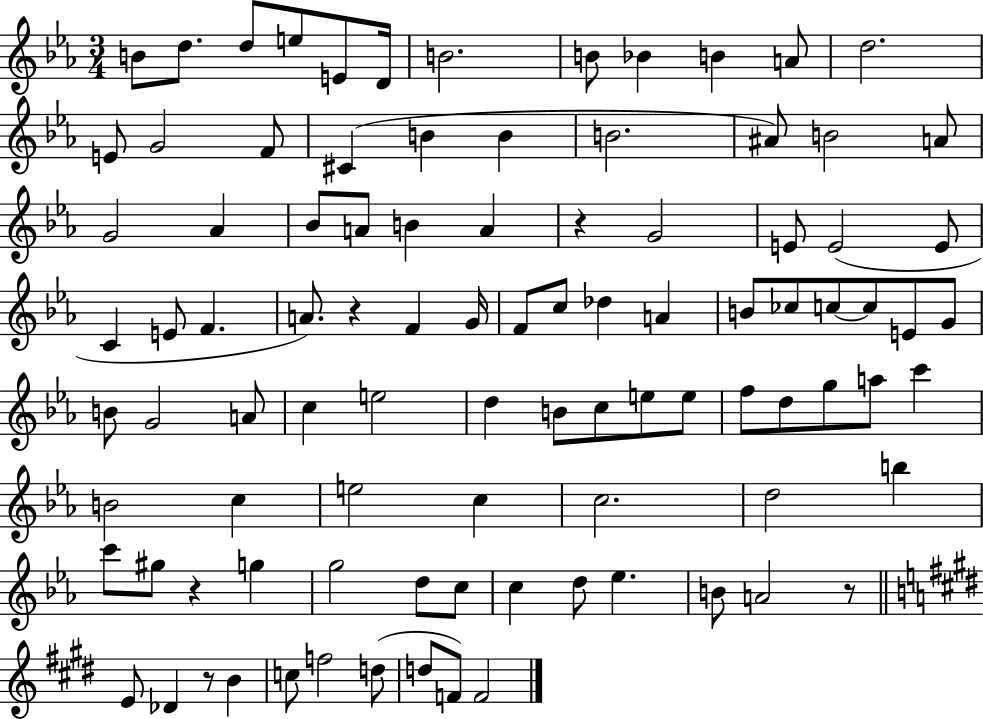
{
  \clef treble
  \numericTimeSignature
  \time 3/4
  \key ees \major
  b'8 d''8. d''8 e''8 e'8 d'16 | b'2. | b'8 bes'4 b'4 a'8 | d''2. | \break e'8 g'2 f'8 | cis'4( b'4 b'4 | b'2. | ais'8) b'2 a'8 | \break g'2 aes'4 | bes'8 a'8 b'4 a'4 | r4 g'2 | e'8 e'2( e'8 | \break c'4 e'8 f'4. | a'8.) r4 f'4 g'16 | f'8 c''8 des''4 a'4 | b'8 ces''8 c''8~ c''8 e'8 g'8 | \break b'8 g'2 a'8 | c''4 e''2 | d''4 b'8 c''8 e''8 e''8 | f''8 d''8 g''8 a''8 c'''4 | \break b'2 c''4 | e''2 c''4 | c''2. | d''2 b''4 | \break c'''8 gis''8 r4 g''4 | g''2 d''8 c''8 | c''4 d''8 ees''4. | b'8 a'2 r8 | \break \bar "||" \break \key e \major e'8 des'4 r8 b'4 | c''8 f''2 d''8( | d''8 f'8) f'2 | \bar "|."
}